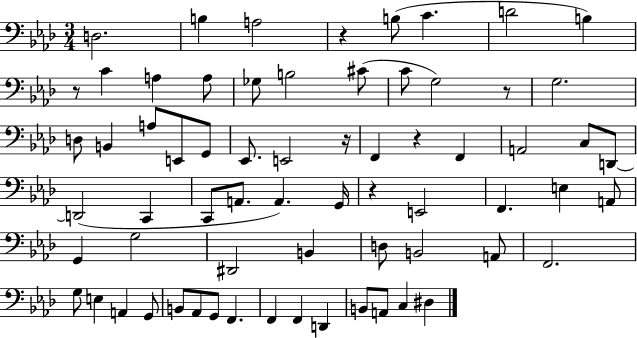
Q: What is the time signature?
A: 3/4